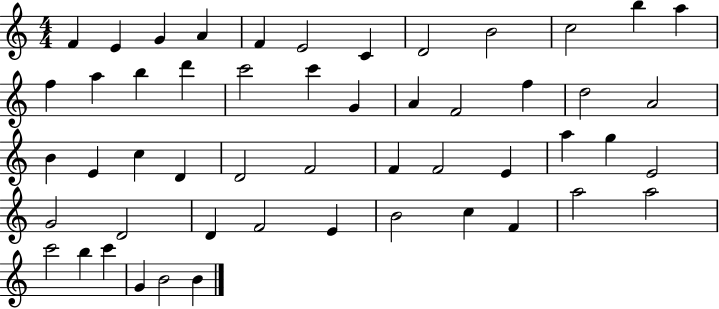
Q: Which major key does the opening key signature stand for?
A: C major